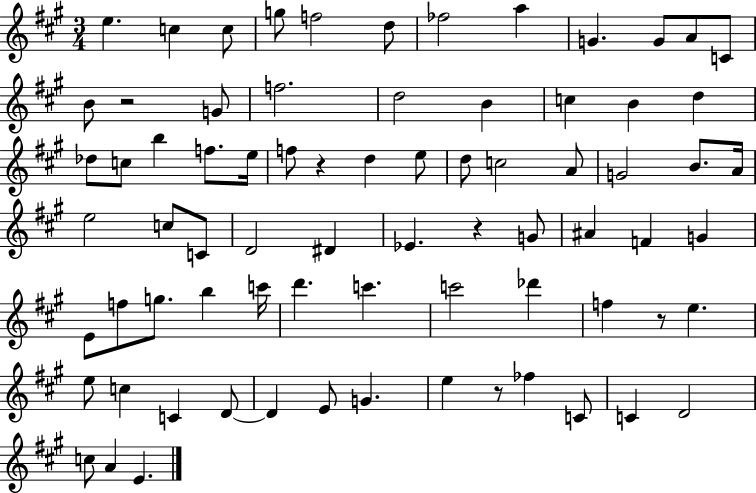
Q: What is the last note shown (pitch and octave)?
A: E4